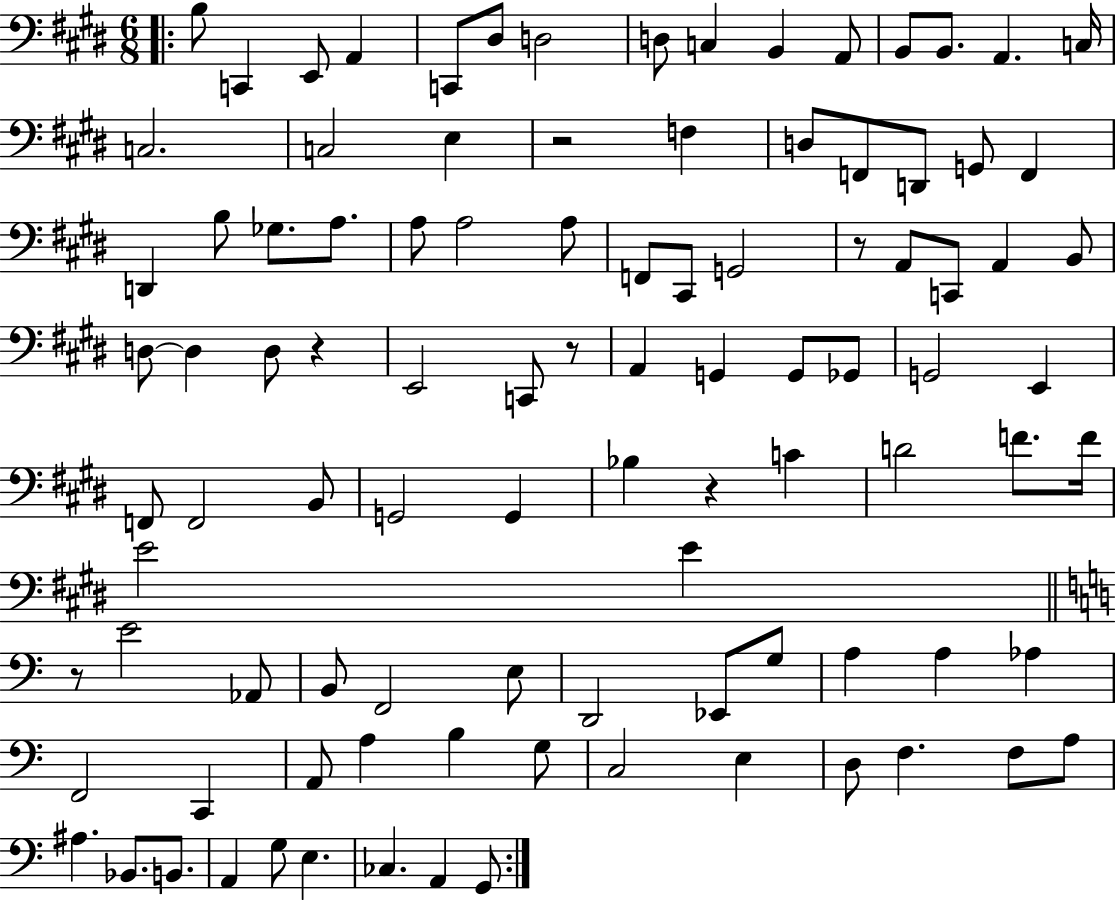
{
  \clef bass
  \numericTimeSignature
  \time 6/8
  \key e \major
  \repeat volta 2 { \bar ".|:" b8 c,4 e,8 a,4 | c,8 dis8 d2 | d8 c4 b,4 a,8 | b,8 b,8. a,4. c16 | \break c2. | c2 e4 | r2 f4 | d8 f,8 d,8 g,8 f,4 | \break d,4 b8 ges8. a8. | a8 a2 a8 | f,8 cis,8 g,2 | r8 a,8 c,8 a,4 b,8 | \break d8~ d4 d8 r4 | e,2 c,8 r8 | a,4 g,4 g,8 ges,8 | g,2 e,4 | \break f,8 f,2 b,8 | g,2 g,4 | bes4 r4 c'4 | d'2 f'8. f'16 | \break e'2 e'4 | \bar "||" \break \key c \major r8 e'2 aes,8 | b,8 f,2 e8 | d,2 ees,8 g8 | a4 a4 aes4 | \break f,2 c,4 | a,8 a4 b4 g8 | c2 e4 | d8 f4. f8 a8 | \break ais4. bes,8. b,8. | a,4 g8 e4. | ces4. a,4 g,8 | }
}